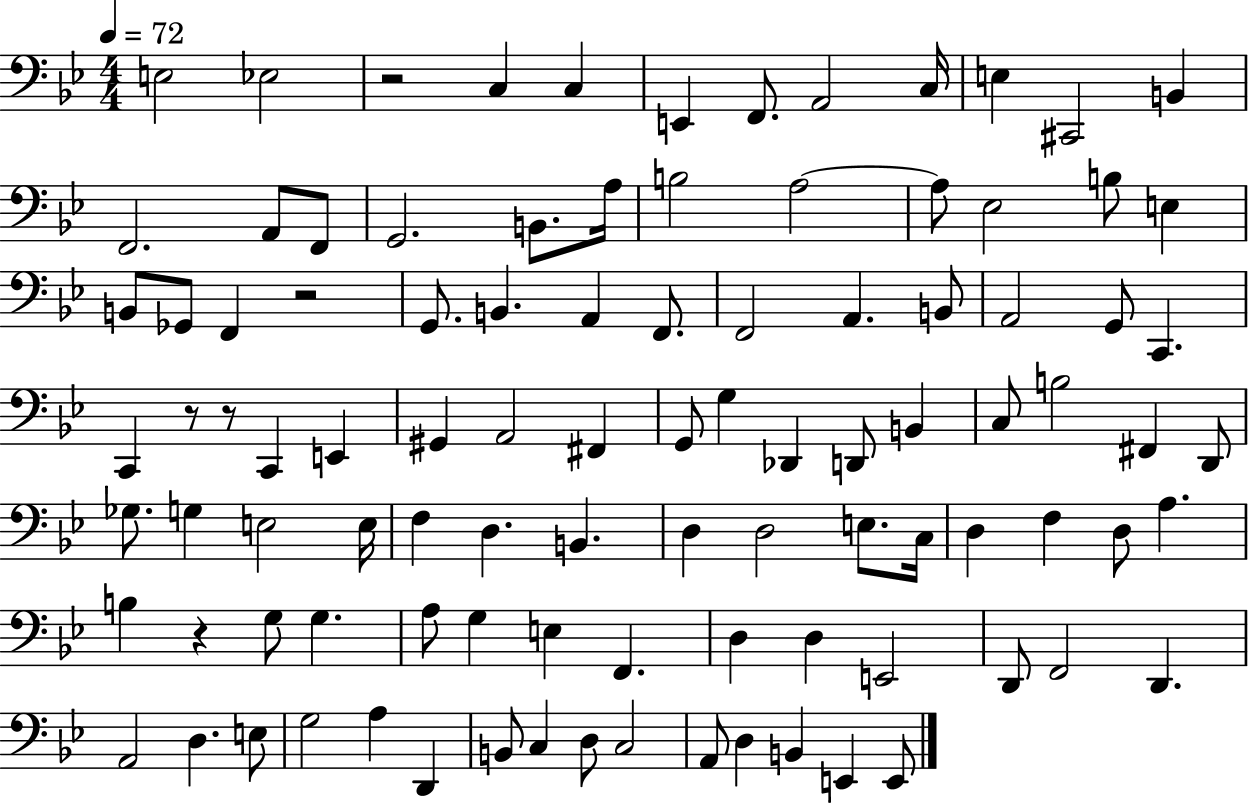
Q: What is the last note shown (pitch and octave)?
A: E2